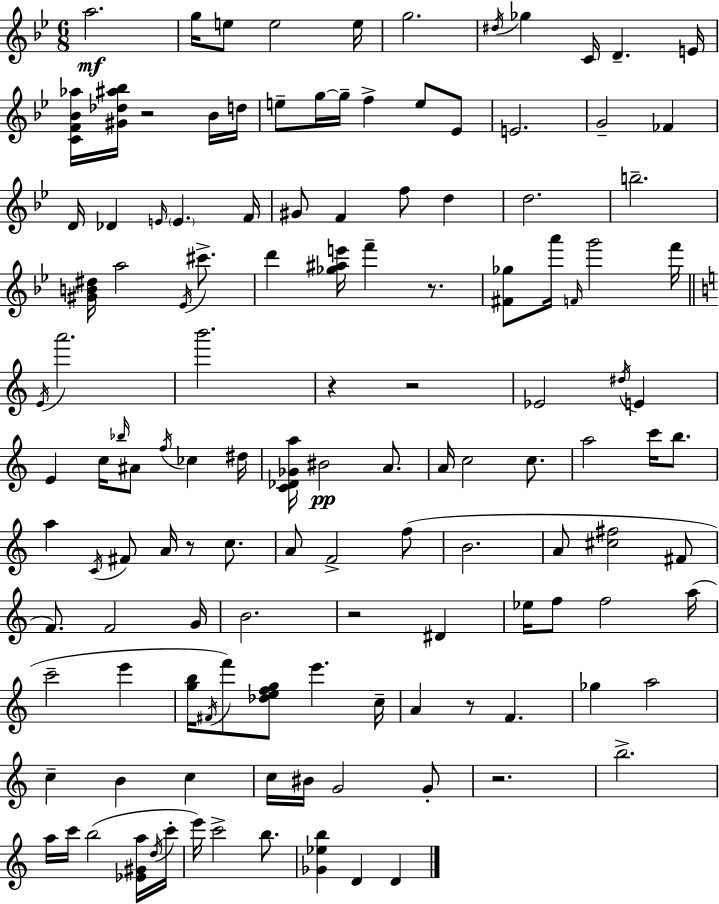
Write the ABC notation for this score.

X:1
T:
M:6/8
L:1/8
K:Bb
!mf!a6 | g/2 =e =e4 =e/2 | g6 | {/^d/2} _g2 C/2 !tenuto!=D3 =E/2 |
[CFB_a]/2 [^G_d^ab]/2 z4 B/2 =d/2 | !tenuto!=e g/2- !tenuto!g/2 !accent!f2 =e _E | =E6 | !tenuto!G4 _F2 |
D/2 _D2 {=E/2} =E3 F/2 | ^G F2 f d2 | d6 | !tenuto!=b6 |
[^G=B^d]/2 a4 {/E/2} !accent!^c'3/2 | d'2 [_g^a=e']/2 !tenuto!f'2 z3/2 | [^F_g] a'/2 {=F/2} =g'4 =f'/2 ||
K:C
{/E/2} a'6 | b'6 | z2 z4 | _E4 {/^d/2} =E2 |
E2 c/2 {_b/2} ^A {/f/2} _c2 ^d/2 | [C_D_Ga]/2 !pp!^B4 A3/2 | A/2 c4 c3/2 | a4 c'/2 b3/2 |
a2 {/C/2} ^F A/2 z c3/2 | A !accent!F4 (f | B6 | A [^c^f]4 ^F |
F3/2) F4 G/2 | B6 | z4 ^D2 | _e/2 f f4 (a/2 |
!tenuto!c'4 e'2 | [gb]/2 {/^F/2} =f') [_de=fg] e'3 !tenuto!c/2 | A2 z F3 | _g2 a4 |
!tenuto!c2 B2 c2 | c/2 ^B/2 G4 .G | z6 | !accent!b6 |
a/2 c'/2 (b4 [_E^Ga]/2 {/d/2} .c'/2 | e'/2) !accent!c'4 b3/2 | [_G_eb]2 D2 D2 |]